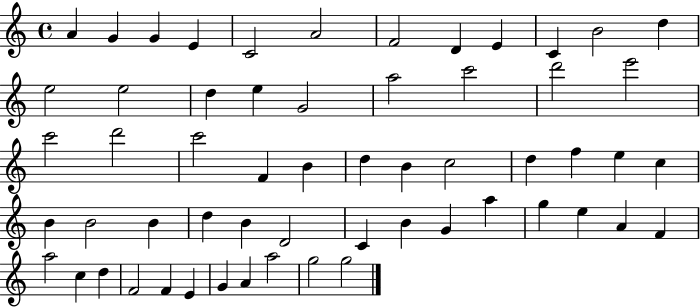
X:1
T:
M:C
L:1/8
K:C
A2 G2 G2 E2 | C4 A4 | F4 D2 E2 | C2 B4 d2 |
e4 e4 | d2 e2 G4 | a4 c'4 | d'4 e'4 |
c'4 d'4 | c'4 F2 B2 | d2 B2 c4 | d2 f2 e2 c2 |
B2 B4 B2 | d2 B2 D4 | C2 B2 G2 a2 | g2 e2 A2 F2 |
a4 c2 d2 | F4 F2 E2 | G2 A2 a4 | g4 g4 |]